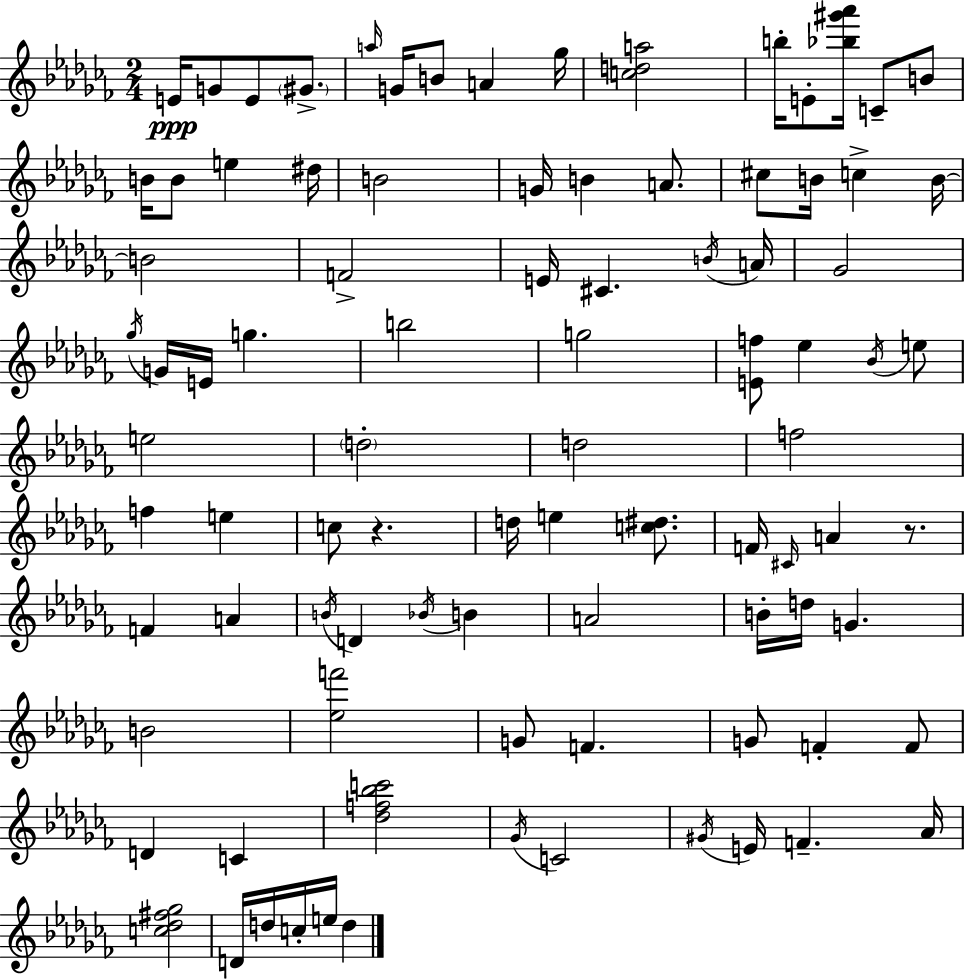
X:1
T:
M:2/4
L:1/8
K:Abm
!ppp!=E/2 =G =E !accent!^G3/2 | {=a/2} =G/2 =B =A2 _g/2 | [=c=d=a]4 | .=b/2 .=E [_b^g'a']/2 !tenuto!=C =B |
=B/2 =B =e2 ^d/2 | =B4 | =G/2 =B2 =A3/2 | ^c =B/2 !accent!=c2 =B/2- |
=B4 | !accent!=F4 | =E/2 ^C3 {/=B/2} =A/2 | G4 |
{/g/2} =G/2 =E/2 =g3 | =b4 | =g4 | [=E=f] _e2 {/B/2} =e |
=e4 | .=d4 | =d4 | =f4 |
=f2 =e2 | =c z3 | =d/2 =e2 [=c^d]3/2 | =F/2 {^C/2} =A2 z3/2 |
=F2 =A2 | {/=B/2} =D2 {/_B/2} =B2 | =A4 | .=B/2 =d/2 =G3 |
=B4 | [e=f']4 | =G =F3 | =G .=F2 =F |
=D2 =C2 | [d=fb=c']4 | {/G/2} =C4 | {/^G/2} =E/2 !tenuto!=F3 A/2 |
[=cd^fg]4 | =D/2 =d/2 .=c/2 =e/2 =d2 |]